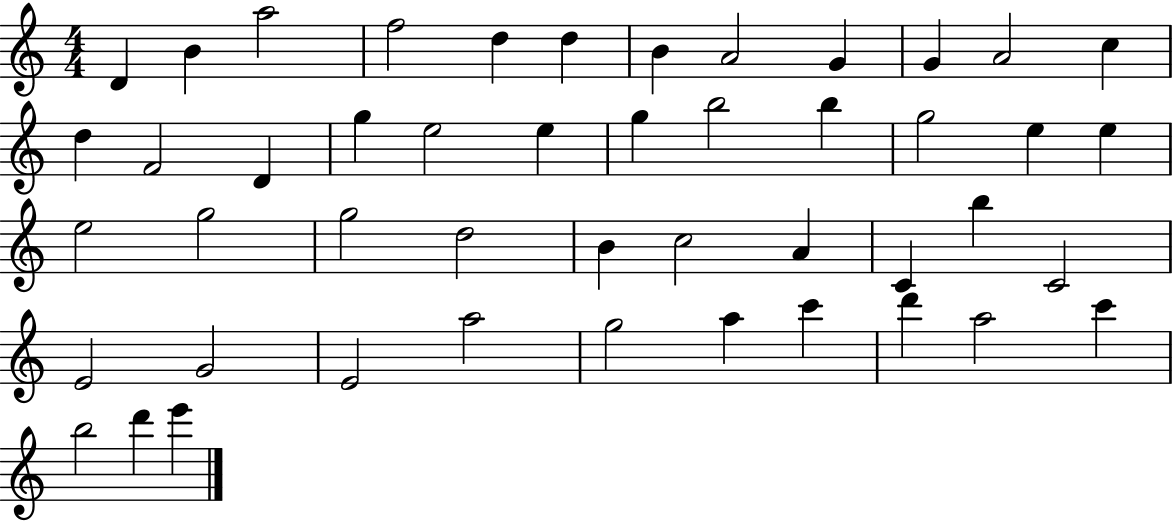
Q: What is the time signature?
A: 4/4